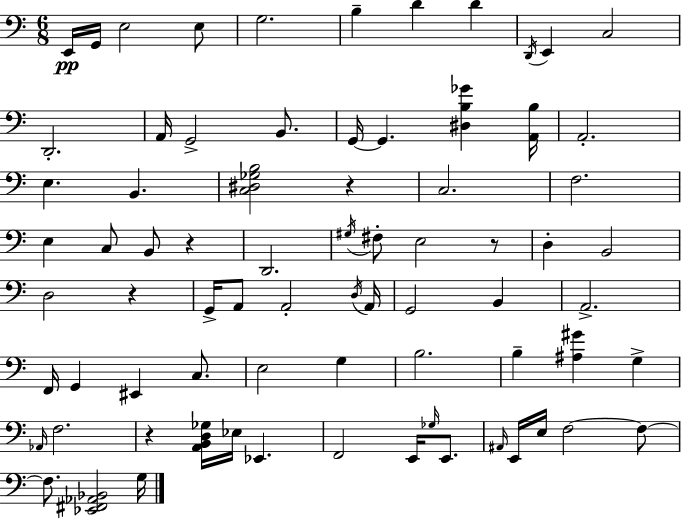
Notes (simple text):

E2/s G2/s E3/h E3/e G3/h. B3/q D4/q D4/q {D2/s} E2/q C3/h D2/h. A2/s G2/h B2/e. G2/s G2/q. [D#3,B3,Gb4]/q [A2,B3]/s A2/h. E3/q. B2/q. [C3,D#3,Gb3,B3]/h R/q C3/h. F3/h. E3/q C3/e B2/e R/q D2/h. {G#3/s} F#3/e E3/h R/e D3/q B2/h D3/h R/q G2/s A2/e A2/h {D3/s} A2/s G2/h B2/q A2/h. F2/s G2/q E#2/q C3/e. E3/h G3/q B3/h. B3/q [A#3,G#4]/q G3/q {Ab2/s} F3/h. R/q [A2,B2,D3,Gb3]/s Eb3/s Eb2/q. F2/h E2/s {Gb3/s} E2/e. {A#2/s} E2/s E3/s F3/h F3/e F3/e. [Eb2,F#2,Ab2,Bb2]/h G3/s